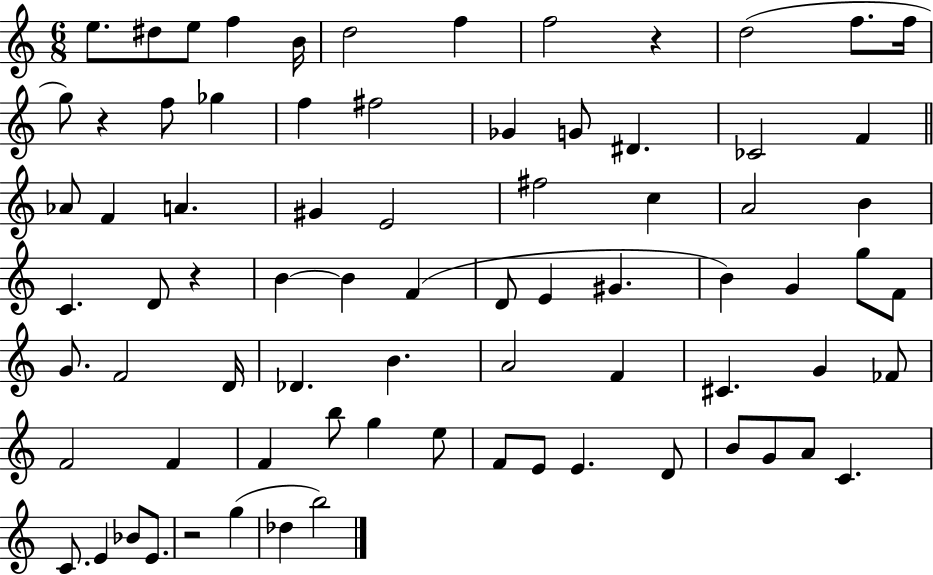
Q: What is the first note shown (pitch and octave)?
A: E5